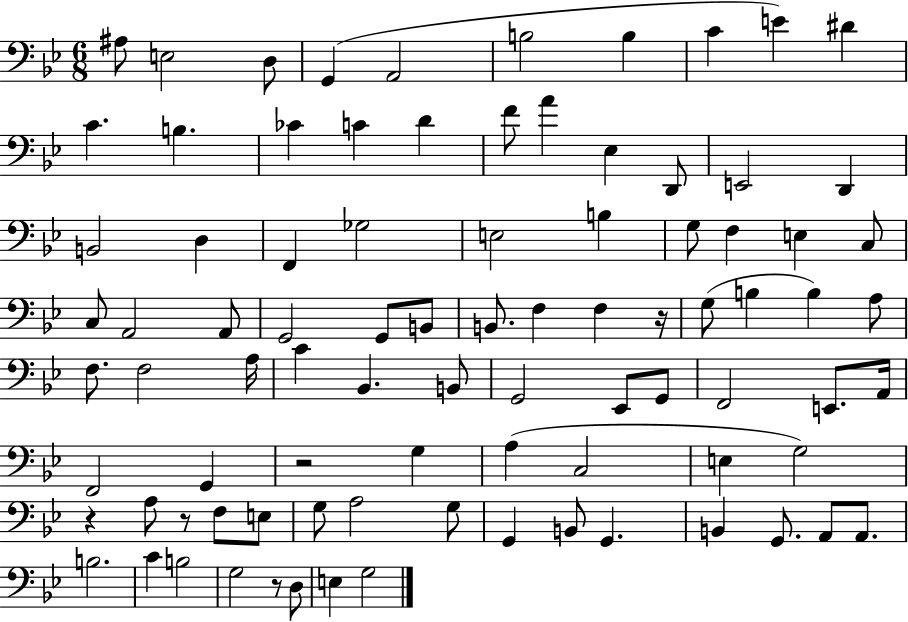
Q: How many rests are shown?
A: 5